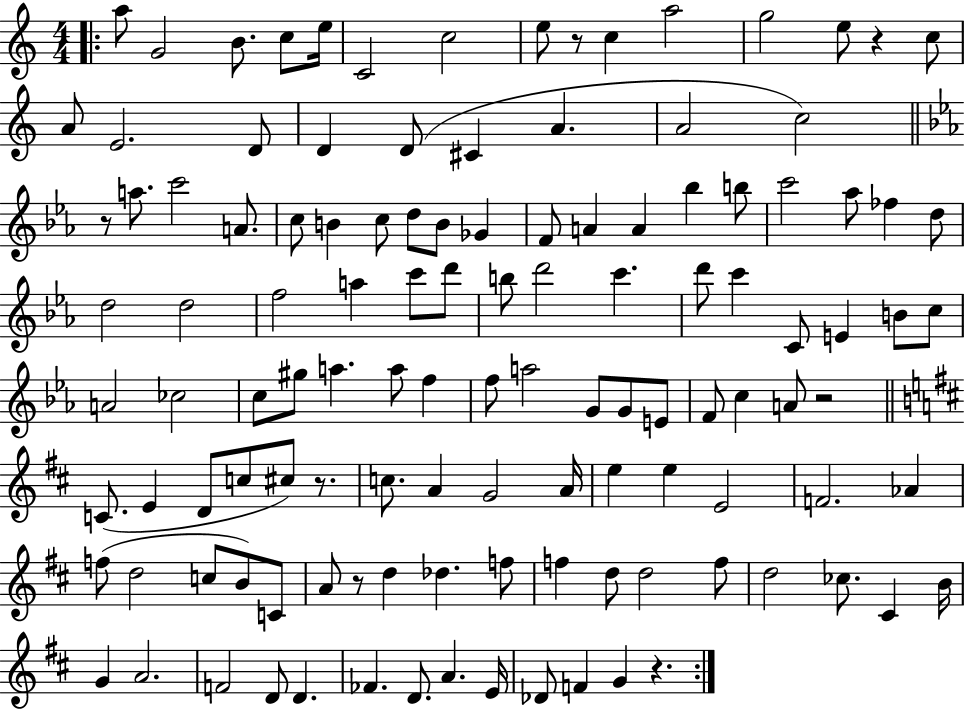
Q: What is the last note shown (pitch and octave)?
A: G4